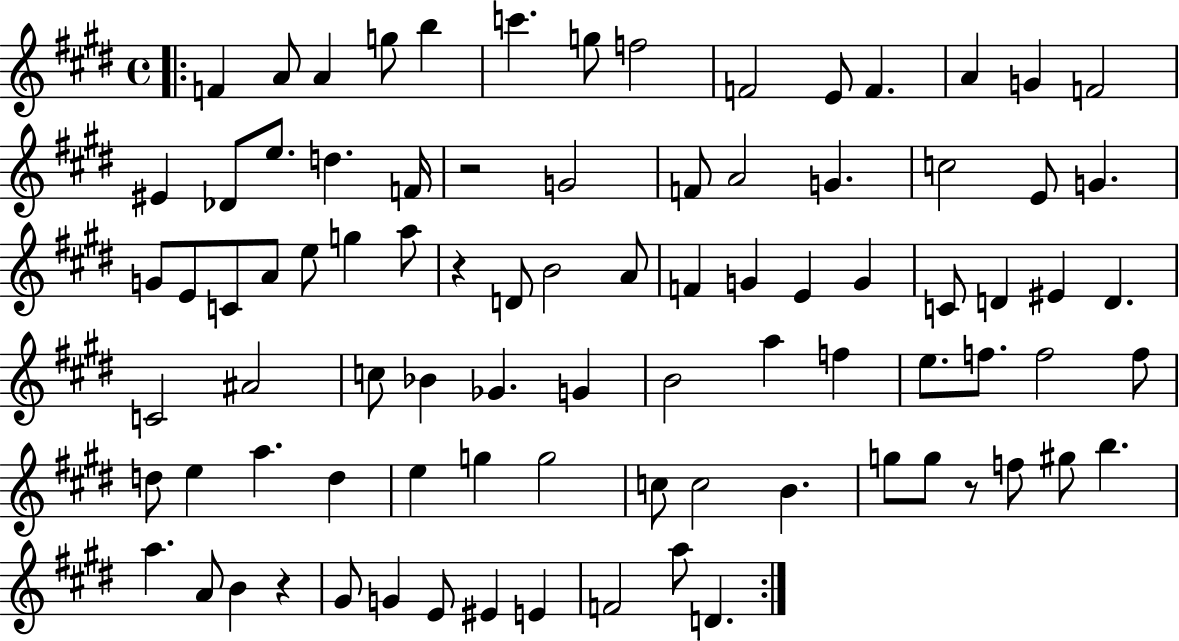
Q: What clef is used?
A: treble